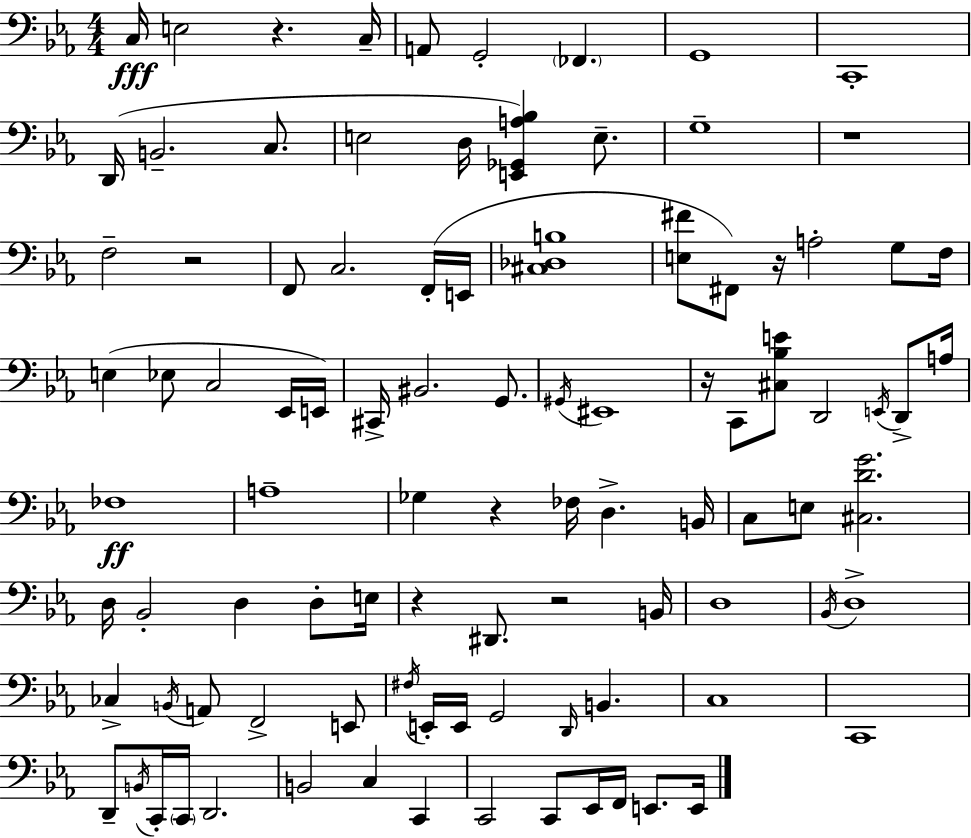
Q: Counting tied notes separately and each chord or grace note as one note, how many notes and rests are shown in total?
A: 97